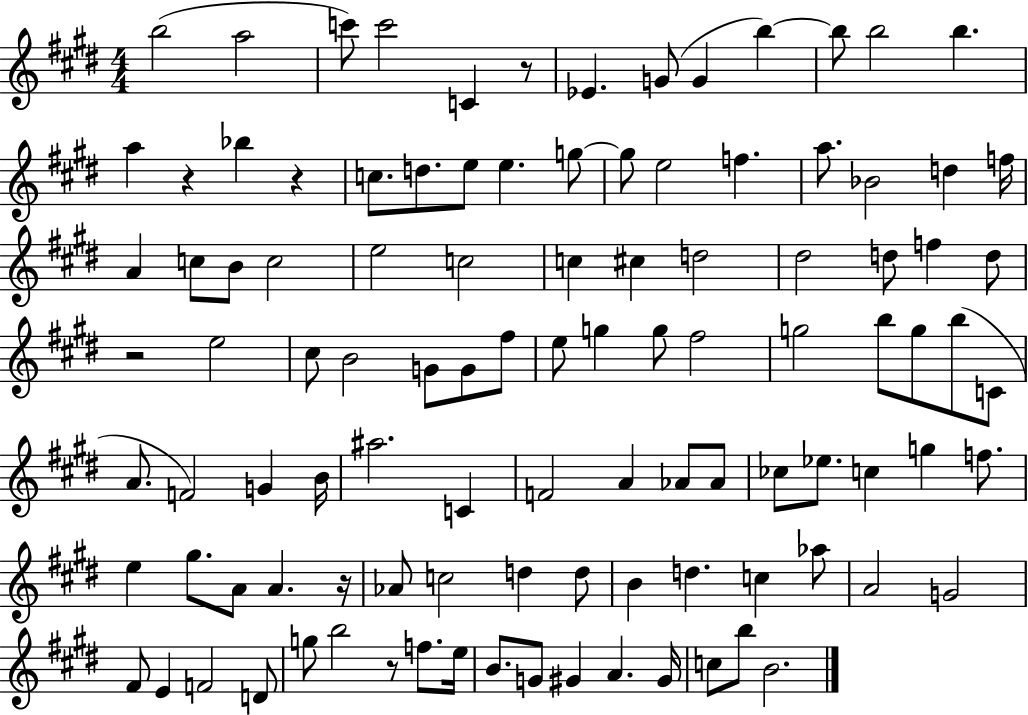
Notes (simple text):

B5/h A5/h C6/e C6/h C4/q R/e Eb4/q. G4/e G4/q B5/q B5/e B5/h B5/q. A5/q R/q Bb5/q R/q C5/e. D5/e. E5/e E5/q. G5/e G5/e E5/h F5/q. A5/e. Bb4/h D5/q F5/s A4/q C5/e B4/e C5/h E5/h C5/h C5/q C#5/q D5/h D#5/h D5/e F5/q D5/e R/h E5/h C#5/e B4/h G4/e G4/e F#5/e E5/e G5/q G5/e F#5/h G5/h B5/e G5/e B5/e C4/e A4/e. F4/h G4/q B4/s A#5/h. C4/q F4/h A4/q Ab4/e Ab4/e Cb5/e Eb5/e. C5/q G5/q F5/e. E5/q G#5/e. A4/e A4/q. R/s Ab4/e C5/h D5/q D5/e B4/q D5/q. C5/q Ab5/e A4/h G4/h F#4/e E4/q F4/h D4/e G5/e B5/h R/e F5/e. E5/s B4/e. G4/e G#4/q A4/q. G#4/s C5/e B5/e B4/h.